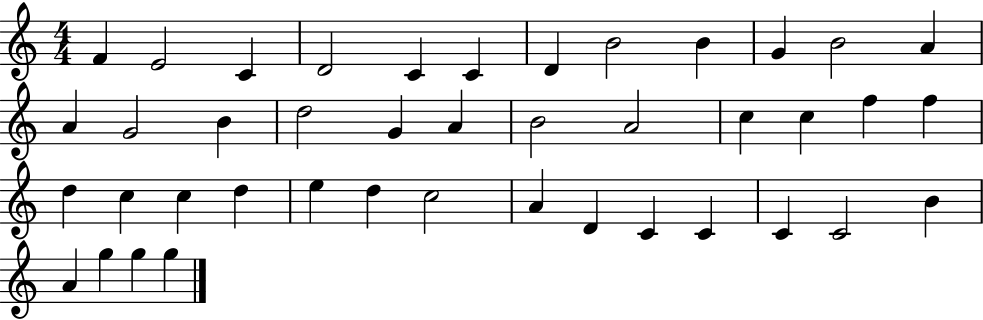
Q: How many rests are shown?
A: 0